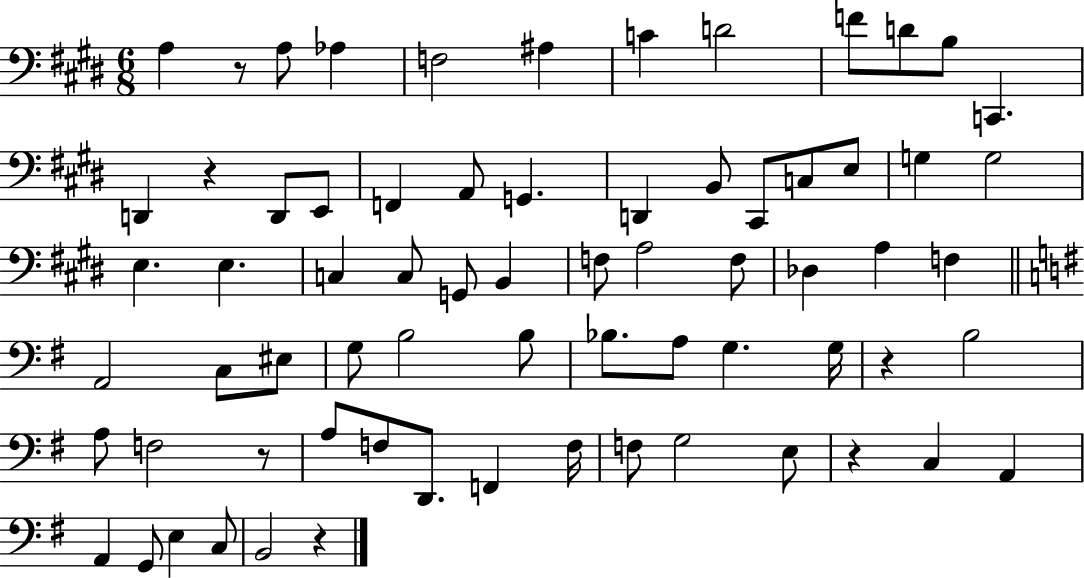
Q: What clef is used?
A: bass